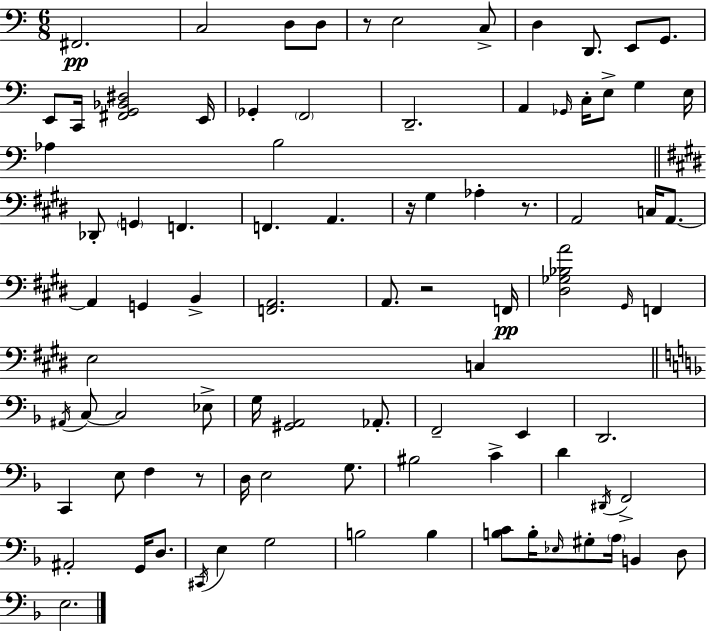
F#2/h. C3/h D3/e D3/e R/e E3/h C3/e D3/q D2/e. E2/e G2/e. E2/e C2/s [F#2,G2,Bb2,D#3]/h E2/s Gb2/q F2/h D2/h. A2/q {Gb2/s} C3/s E3/e G3/q E3/s Ab3/q B3/h Db2/e G2/q F2/q. F2/q. A2/q. R/s G#3/q Ab3/q R/e. A2/h C3/s A2/e. A2/q G2/q B2/q [F2,A2]/h. A2/e. R/h F2/s [D#3,Gb3,Bb3,A4]/h {G#2/s} F2/q E3/h C3/q {A#2/s} C3/e C3/h Eb3/e G3/s [G#2,A2]/h Ab2/e. F2/h E2/q D2/h. C2/q E3/e F3/q R/e D3/s E3/h G3/e. B#3/h C4/q D4/q {D#2/s} F2/h A#2/h G2/s D3/e. {C#2/s} E3/q G3/h B3/h B3/q [B3,C4]/e B3/s {Eb3/s} G#3/e A3/s B2/q D3/e E3/h.